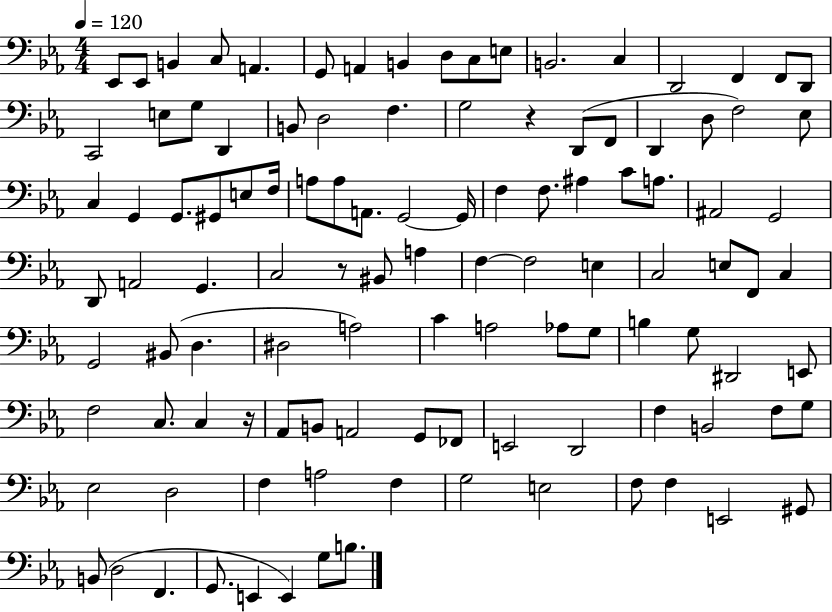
{
  \clef bass
  \numericTimeSignature
  \time 4/4
  \key ees \major
  \tempo 4 = 120
  ees,8 ees,8 b,4 c8 a,4. | g,8 a,4 b,4 d8 c8 e8 | b,2. c4 | d,2 f,4 f,8 d,8 | \break c,2 e8 g8 d,4 | b,8 d2 f4. | g2 r4 d,8( f,8 | d,4 d8 f2) ees8 | \break c4 g,4 g,8. gis,8 e8 f16 | a8 a8 a,8. g,2~ g,16 | f4 f8. ais4 c'8 a8. | ais,2 g,2 | \break d,8 a,2 g,4. | c2 r8 bis,8 a4 | f4~ f2 e4 | c2 e8 f,8 c4 | \break g,2 bis,8( d4. | dis2 a2) | c'4 a2 aes8 g8 | b4 g8 dis,2 e,8 | \break f2 c8. c4 r16 | aes,8 b,8 a,2 g,8 fes,8 | e,2 d,2 | f4 b,2 f8 g8 | \break ees2 d2 | f4 a2 f4 | g2 e2 | f8 f4 e,2 gis,8 | \break b,8( d2 f,4. | g,8. e,4 e,4) g8 b8. | \bar "|."
}